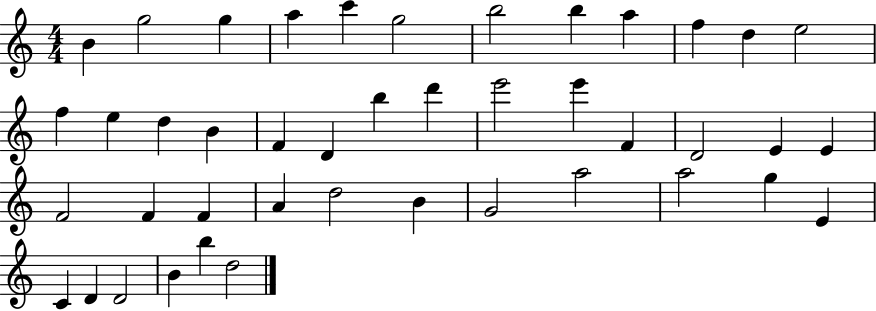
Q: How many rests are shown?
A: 0